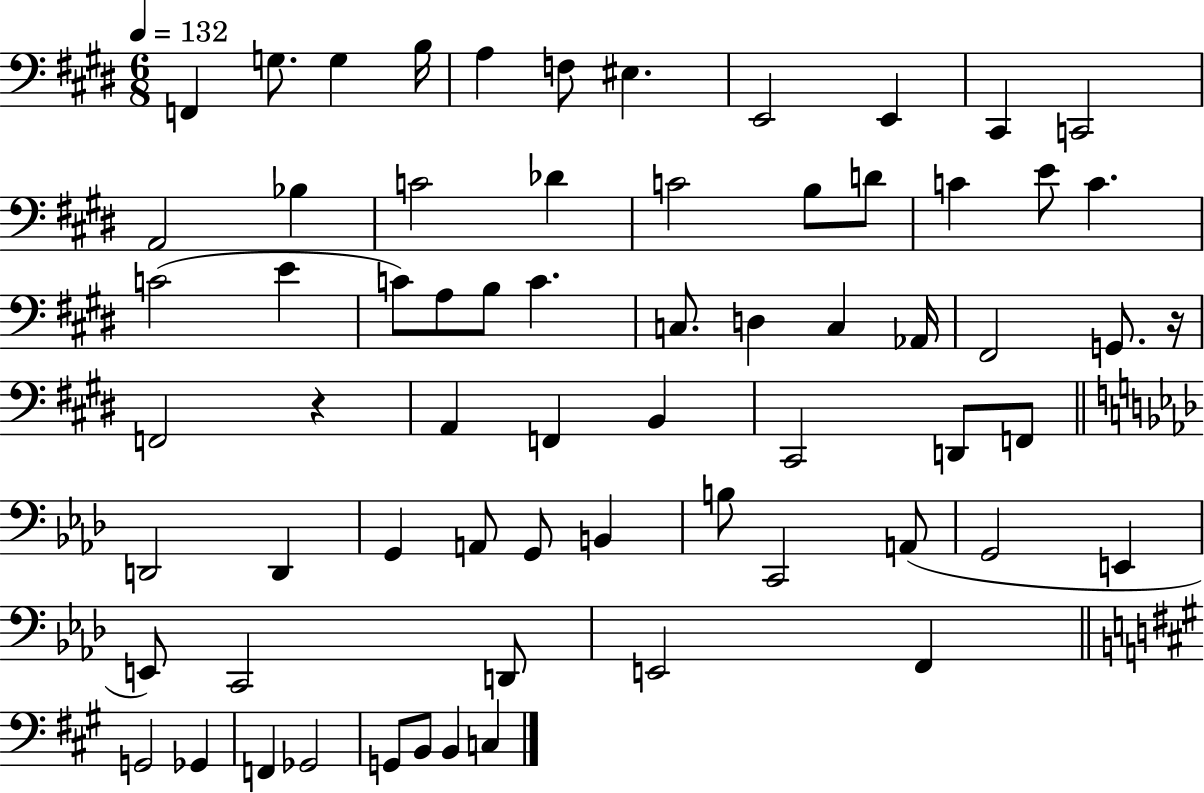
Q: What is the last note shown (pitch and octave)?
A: C3